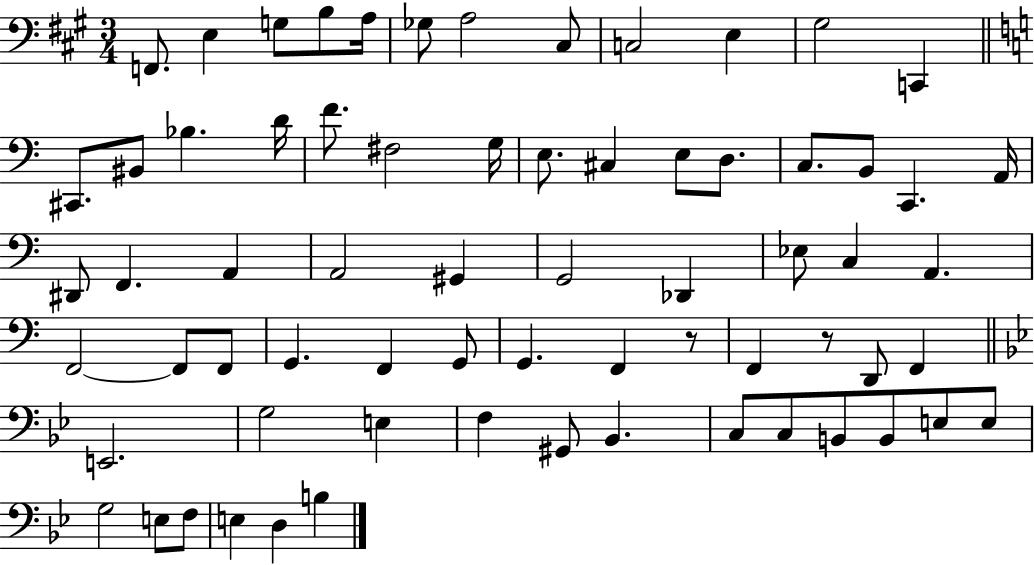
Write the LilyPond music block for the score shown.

{
  \clef bass
  \numericTimeSignature
  \time 3/4
  \key a \major
  f,8. e4 g8 b8 a16 | ges8 a2 cis8 | c2 e4 | gis2 c,4 | \break \bar "||" \break \key c \major cis,8. bis,8 bes4. d'16 | f'8. fis2 g16 | e8. cis4 e8 d8. | c8. b,8 c,4. a,16 | \break dis,8 f,4. a,4 | a,2 gis,4 | g,2 des,4 | ees8 c4 a,4. | \break f,2~ f,8 f,8 | g,4. f,4 g,8 | g,4. f,4 r8 | f,4 r8 d,8 f,4 | \break \bar "||" \break \key g \minor e,2. | g2 e4 | f4 gis,8 bes,4. | c8 c8 b,8 b,8 e8 e8 | \break g2 e8 f8 | e4 d4 b4 | \bar "|."
}